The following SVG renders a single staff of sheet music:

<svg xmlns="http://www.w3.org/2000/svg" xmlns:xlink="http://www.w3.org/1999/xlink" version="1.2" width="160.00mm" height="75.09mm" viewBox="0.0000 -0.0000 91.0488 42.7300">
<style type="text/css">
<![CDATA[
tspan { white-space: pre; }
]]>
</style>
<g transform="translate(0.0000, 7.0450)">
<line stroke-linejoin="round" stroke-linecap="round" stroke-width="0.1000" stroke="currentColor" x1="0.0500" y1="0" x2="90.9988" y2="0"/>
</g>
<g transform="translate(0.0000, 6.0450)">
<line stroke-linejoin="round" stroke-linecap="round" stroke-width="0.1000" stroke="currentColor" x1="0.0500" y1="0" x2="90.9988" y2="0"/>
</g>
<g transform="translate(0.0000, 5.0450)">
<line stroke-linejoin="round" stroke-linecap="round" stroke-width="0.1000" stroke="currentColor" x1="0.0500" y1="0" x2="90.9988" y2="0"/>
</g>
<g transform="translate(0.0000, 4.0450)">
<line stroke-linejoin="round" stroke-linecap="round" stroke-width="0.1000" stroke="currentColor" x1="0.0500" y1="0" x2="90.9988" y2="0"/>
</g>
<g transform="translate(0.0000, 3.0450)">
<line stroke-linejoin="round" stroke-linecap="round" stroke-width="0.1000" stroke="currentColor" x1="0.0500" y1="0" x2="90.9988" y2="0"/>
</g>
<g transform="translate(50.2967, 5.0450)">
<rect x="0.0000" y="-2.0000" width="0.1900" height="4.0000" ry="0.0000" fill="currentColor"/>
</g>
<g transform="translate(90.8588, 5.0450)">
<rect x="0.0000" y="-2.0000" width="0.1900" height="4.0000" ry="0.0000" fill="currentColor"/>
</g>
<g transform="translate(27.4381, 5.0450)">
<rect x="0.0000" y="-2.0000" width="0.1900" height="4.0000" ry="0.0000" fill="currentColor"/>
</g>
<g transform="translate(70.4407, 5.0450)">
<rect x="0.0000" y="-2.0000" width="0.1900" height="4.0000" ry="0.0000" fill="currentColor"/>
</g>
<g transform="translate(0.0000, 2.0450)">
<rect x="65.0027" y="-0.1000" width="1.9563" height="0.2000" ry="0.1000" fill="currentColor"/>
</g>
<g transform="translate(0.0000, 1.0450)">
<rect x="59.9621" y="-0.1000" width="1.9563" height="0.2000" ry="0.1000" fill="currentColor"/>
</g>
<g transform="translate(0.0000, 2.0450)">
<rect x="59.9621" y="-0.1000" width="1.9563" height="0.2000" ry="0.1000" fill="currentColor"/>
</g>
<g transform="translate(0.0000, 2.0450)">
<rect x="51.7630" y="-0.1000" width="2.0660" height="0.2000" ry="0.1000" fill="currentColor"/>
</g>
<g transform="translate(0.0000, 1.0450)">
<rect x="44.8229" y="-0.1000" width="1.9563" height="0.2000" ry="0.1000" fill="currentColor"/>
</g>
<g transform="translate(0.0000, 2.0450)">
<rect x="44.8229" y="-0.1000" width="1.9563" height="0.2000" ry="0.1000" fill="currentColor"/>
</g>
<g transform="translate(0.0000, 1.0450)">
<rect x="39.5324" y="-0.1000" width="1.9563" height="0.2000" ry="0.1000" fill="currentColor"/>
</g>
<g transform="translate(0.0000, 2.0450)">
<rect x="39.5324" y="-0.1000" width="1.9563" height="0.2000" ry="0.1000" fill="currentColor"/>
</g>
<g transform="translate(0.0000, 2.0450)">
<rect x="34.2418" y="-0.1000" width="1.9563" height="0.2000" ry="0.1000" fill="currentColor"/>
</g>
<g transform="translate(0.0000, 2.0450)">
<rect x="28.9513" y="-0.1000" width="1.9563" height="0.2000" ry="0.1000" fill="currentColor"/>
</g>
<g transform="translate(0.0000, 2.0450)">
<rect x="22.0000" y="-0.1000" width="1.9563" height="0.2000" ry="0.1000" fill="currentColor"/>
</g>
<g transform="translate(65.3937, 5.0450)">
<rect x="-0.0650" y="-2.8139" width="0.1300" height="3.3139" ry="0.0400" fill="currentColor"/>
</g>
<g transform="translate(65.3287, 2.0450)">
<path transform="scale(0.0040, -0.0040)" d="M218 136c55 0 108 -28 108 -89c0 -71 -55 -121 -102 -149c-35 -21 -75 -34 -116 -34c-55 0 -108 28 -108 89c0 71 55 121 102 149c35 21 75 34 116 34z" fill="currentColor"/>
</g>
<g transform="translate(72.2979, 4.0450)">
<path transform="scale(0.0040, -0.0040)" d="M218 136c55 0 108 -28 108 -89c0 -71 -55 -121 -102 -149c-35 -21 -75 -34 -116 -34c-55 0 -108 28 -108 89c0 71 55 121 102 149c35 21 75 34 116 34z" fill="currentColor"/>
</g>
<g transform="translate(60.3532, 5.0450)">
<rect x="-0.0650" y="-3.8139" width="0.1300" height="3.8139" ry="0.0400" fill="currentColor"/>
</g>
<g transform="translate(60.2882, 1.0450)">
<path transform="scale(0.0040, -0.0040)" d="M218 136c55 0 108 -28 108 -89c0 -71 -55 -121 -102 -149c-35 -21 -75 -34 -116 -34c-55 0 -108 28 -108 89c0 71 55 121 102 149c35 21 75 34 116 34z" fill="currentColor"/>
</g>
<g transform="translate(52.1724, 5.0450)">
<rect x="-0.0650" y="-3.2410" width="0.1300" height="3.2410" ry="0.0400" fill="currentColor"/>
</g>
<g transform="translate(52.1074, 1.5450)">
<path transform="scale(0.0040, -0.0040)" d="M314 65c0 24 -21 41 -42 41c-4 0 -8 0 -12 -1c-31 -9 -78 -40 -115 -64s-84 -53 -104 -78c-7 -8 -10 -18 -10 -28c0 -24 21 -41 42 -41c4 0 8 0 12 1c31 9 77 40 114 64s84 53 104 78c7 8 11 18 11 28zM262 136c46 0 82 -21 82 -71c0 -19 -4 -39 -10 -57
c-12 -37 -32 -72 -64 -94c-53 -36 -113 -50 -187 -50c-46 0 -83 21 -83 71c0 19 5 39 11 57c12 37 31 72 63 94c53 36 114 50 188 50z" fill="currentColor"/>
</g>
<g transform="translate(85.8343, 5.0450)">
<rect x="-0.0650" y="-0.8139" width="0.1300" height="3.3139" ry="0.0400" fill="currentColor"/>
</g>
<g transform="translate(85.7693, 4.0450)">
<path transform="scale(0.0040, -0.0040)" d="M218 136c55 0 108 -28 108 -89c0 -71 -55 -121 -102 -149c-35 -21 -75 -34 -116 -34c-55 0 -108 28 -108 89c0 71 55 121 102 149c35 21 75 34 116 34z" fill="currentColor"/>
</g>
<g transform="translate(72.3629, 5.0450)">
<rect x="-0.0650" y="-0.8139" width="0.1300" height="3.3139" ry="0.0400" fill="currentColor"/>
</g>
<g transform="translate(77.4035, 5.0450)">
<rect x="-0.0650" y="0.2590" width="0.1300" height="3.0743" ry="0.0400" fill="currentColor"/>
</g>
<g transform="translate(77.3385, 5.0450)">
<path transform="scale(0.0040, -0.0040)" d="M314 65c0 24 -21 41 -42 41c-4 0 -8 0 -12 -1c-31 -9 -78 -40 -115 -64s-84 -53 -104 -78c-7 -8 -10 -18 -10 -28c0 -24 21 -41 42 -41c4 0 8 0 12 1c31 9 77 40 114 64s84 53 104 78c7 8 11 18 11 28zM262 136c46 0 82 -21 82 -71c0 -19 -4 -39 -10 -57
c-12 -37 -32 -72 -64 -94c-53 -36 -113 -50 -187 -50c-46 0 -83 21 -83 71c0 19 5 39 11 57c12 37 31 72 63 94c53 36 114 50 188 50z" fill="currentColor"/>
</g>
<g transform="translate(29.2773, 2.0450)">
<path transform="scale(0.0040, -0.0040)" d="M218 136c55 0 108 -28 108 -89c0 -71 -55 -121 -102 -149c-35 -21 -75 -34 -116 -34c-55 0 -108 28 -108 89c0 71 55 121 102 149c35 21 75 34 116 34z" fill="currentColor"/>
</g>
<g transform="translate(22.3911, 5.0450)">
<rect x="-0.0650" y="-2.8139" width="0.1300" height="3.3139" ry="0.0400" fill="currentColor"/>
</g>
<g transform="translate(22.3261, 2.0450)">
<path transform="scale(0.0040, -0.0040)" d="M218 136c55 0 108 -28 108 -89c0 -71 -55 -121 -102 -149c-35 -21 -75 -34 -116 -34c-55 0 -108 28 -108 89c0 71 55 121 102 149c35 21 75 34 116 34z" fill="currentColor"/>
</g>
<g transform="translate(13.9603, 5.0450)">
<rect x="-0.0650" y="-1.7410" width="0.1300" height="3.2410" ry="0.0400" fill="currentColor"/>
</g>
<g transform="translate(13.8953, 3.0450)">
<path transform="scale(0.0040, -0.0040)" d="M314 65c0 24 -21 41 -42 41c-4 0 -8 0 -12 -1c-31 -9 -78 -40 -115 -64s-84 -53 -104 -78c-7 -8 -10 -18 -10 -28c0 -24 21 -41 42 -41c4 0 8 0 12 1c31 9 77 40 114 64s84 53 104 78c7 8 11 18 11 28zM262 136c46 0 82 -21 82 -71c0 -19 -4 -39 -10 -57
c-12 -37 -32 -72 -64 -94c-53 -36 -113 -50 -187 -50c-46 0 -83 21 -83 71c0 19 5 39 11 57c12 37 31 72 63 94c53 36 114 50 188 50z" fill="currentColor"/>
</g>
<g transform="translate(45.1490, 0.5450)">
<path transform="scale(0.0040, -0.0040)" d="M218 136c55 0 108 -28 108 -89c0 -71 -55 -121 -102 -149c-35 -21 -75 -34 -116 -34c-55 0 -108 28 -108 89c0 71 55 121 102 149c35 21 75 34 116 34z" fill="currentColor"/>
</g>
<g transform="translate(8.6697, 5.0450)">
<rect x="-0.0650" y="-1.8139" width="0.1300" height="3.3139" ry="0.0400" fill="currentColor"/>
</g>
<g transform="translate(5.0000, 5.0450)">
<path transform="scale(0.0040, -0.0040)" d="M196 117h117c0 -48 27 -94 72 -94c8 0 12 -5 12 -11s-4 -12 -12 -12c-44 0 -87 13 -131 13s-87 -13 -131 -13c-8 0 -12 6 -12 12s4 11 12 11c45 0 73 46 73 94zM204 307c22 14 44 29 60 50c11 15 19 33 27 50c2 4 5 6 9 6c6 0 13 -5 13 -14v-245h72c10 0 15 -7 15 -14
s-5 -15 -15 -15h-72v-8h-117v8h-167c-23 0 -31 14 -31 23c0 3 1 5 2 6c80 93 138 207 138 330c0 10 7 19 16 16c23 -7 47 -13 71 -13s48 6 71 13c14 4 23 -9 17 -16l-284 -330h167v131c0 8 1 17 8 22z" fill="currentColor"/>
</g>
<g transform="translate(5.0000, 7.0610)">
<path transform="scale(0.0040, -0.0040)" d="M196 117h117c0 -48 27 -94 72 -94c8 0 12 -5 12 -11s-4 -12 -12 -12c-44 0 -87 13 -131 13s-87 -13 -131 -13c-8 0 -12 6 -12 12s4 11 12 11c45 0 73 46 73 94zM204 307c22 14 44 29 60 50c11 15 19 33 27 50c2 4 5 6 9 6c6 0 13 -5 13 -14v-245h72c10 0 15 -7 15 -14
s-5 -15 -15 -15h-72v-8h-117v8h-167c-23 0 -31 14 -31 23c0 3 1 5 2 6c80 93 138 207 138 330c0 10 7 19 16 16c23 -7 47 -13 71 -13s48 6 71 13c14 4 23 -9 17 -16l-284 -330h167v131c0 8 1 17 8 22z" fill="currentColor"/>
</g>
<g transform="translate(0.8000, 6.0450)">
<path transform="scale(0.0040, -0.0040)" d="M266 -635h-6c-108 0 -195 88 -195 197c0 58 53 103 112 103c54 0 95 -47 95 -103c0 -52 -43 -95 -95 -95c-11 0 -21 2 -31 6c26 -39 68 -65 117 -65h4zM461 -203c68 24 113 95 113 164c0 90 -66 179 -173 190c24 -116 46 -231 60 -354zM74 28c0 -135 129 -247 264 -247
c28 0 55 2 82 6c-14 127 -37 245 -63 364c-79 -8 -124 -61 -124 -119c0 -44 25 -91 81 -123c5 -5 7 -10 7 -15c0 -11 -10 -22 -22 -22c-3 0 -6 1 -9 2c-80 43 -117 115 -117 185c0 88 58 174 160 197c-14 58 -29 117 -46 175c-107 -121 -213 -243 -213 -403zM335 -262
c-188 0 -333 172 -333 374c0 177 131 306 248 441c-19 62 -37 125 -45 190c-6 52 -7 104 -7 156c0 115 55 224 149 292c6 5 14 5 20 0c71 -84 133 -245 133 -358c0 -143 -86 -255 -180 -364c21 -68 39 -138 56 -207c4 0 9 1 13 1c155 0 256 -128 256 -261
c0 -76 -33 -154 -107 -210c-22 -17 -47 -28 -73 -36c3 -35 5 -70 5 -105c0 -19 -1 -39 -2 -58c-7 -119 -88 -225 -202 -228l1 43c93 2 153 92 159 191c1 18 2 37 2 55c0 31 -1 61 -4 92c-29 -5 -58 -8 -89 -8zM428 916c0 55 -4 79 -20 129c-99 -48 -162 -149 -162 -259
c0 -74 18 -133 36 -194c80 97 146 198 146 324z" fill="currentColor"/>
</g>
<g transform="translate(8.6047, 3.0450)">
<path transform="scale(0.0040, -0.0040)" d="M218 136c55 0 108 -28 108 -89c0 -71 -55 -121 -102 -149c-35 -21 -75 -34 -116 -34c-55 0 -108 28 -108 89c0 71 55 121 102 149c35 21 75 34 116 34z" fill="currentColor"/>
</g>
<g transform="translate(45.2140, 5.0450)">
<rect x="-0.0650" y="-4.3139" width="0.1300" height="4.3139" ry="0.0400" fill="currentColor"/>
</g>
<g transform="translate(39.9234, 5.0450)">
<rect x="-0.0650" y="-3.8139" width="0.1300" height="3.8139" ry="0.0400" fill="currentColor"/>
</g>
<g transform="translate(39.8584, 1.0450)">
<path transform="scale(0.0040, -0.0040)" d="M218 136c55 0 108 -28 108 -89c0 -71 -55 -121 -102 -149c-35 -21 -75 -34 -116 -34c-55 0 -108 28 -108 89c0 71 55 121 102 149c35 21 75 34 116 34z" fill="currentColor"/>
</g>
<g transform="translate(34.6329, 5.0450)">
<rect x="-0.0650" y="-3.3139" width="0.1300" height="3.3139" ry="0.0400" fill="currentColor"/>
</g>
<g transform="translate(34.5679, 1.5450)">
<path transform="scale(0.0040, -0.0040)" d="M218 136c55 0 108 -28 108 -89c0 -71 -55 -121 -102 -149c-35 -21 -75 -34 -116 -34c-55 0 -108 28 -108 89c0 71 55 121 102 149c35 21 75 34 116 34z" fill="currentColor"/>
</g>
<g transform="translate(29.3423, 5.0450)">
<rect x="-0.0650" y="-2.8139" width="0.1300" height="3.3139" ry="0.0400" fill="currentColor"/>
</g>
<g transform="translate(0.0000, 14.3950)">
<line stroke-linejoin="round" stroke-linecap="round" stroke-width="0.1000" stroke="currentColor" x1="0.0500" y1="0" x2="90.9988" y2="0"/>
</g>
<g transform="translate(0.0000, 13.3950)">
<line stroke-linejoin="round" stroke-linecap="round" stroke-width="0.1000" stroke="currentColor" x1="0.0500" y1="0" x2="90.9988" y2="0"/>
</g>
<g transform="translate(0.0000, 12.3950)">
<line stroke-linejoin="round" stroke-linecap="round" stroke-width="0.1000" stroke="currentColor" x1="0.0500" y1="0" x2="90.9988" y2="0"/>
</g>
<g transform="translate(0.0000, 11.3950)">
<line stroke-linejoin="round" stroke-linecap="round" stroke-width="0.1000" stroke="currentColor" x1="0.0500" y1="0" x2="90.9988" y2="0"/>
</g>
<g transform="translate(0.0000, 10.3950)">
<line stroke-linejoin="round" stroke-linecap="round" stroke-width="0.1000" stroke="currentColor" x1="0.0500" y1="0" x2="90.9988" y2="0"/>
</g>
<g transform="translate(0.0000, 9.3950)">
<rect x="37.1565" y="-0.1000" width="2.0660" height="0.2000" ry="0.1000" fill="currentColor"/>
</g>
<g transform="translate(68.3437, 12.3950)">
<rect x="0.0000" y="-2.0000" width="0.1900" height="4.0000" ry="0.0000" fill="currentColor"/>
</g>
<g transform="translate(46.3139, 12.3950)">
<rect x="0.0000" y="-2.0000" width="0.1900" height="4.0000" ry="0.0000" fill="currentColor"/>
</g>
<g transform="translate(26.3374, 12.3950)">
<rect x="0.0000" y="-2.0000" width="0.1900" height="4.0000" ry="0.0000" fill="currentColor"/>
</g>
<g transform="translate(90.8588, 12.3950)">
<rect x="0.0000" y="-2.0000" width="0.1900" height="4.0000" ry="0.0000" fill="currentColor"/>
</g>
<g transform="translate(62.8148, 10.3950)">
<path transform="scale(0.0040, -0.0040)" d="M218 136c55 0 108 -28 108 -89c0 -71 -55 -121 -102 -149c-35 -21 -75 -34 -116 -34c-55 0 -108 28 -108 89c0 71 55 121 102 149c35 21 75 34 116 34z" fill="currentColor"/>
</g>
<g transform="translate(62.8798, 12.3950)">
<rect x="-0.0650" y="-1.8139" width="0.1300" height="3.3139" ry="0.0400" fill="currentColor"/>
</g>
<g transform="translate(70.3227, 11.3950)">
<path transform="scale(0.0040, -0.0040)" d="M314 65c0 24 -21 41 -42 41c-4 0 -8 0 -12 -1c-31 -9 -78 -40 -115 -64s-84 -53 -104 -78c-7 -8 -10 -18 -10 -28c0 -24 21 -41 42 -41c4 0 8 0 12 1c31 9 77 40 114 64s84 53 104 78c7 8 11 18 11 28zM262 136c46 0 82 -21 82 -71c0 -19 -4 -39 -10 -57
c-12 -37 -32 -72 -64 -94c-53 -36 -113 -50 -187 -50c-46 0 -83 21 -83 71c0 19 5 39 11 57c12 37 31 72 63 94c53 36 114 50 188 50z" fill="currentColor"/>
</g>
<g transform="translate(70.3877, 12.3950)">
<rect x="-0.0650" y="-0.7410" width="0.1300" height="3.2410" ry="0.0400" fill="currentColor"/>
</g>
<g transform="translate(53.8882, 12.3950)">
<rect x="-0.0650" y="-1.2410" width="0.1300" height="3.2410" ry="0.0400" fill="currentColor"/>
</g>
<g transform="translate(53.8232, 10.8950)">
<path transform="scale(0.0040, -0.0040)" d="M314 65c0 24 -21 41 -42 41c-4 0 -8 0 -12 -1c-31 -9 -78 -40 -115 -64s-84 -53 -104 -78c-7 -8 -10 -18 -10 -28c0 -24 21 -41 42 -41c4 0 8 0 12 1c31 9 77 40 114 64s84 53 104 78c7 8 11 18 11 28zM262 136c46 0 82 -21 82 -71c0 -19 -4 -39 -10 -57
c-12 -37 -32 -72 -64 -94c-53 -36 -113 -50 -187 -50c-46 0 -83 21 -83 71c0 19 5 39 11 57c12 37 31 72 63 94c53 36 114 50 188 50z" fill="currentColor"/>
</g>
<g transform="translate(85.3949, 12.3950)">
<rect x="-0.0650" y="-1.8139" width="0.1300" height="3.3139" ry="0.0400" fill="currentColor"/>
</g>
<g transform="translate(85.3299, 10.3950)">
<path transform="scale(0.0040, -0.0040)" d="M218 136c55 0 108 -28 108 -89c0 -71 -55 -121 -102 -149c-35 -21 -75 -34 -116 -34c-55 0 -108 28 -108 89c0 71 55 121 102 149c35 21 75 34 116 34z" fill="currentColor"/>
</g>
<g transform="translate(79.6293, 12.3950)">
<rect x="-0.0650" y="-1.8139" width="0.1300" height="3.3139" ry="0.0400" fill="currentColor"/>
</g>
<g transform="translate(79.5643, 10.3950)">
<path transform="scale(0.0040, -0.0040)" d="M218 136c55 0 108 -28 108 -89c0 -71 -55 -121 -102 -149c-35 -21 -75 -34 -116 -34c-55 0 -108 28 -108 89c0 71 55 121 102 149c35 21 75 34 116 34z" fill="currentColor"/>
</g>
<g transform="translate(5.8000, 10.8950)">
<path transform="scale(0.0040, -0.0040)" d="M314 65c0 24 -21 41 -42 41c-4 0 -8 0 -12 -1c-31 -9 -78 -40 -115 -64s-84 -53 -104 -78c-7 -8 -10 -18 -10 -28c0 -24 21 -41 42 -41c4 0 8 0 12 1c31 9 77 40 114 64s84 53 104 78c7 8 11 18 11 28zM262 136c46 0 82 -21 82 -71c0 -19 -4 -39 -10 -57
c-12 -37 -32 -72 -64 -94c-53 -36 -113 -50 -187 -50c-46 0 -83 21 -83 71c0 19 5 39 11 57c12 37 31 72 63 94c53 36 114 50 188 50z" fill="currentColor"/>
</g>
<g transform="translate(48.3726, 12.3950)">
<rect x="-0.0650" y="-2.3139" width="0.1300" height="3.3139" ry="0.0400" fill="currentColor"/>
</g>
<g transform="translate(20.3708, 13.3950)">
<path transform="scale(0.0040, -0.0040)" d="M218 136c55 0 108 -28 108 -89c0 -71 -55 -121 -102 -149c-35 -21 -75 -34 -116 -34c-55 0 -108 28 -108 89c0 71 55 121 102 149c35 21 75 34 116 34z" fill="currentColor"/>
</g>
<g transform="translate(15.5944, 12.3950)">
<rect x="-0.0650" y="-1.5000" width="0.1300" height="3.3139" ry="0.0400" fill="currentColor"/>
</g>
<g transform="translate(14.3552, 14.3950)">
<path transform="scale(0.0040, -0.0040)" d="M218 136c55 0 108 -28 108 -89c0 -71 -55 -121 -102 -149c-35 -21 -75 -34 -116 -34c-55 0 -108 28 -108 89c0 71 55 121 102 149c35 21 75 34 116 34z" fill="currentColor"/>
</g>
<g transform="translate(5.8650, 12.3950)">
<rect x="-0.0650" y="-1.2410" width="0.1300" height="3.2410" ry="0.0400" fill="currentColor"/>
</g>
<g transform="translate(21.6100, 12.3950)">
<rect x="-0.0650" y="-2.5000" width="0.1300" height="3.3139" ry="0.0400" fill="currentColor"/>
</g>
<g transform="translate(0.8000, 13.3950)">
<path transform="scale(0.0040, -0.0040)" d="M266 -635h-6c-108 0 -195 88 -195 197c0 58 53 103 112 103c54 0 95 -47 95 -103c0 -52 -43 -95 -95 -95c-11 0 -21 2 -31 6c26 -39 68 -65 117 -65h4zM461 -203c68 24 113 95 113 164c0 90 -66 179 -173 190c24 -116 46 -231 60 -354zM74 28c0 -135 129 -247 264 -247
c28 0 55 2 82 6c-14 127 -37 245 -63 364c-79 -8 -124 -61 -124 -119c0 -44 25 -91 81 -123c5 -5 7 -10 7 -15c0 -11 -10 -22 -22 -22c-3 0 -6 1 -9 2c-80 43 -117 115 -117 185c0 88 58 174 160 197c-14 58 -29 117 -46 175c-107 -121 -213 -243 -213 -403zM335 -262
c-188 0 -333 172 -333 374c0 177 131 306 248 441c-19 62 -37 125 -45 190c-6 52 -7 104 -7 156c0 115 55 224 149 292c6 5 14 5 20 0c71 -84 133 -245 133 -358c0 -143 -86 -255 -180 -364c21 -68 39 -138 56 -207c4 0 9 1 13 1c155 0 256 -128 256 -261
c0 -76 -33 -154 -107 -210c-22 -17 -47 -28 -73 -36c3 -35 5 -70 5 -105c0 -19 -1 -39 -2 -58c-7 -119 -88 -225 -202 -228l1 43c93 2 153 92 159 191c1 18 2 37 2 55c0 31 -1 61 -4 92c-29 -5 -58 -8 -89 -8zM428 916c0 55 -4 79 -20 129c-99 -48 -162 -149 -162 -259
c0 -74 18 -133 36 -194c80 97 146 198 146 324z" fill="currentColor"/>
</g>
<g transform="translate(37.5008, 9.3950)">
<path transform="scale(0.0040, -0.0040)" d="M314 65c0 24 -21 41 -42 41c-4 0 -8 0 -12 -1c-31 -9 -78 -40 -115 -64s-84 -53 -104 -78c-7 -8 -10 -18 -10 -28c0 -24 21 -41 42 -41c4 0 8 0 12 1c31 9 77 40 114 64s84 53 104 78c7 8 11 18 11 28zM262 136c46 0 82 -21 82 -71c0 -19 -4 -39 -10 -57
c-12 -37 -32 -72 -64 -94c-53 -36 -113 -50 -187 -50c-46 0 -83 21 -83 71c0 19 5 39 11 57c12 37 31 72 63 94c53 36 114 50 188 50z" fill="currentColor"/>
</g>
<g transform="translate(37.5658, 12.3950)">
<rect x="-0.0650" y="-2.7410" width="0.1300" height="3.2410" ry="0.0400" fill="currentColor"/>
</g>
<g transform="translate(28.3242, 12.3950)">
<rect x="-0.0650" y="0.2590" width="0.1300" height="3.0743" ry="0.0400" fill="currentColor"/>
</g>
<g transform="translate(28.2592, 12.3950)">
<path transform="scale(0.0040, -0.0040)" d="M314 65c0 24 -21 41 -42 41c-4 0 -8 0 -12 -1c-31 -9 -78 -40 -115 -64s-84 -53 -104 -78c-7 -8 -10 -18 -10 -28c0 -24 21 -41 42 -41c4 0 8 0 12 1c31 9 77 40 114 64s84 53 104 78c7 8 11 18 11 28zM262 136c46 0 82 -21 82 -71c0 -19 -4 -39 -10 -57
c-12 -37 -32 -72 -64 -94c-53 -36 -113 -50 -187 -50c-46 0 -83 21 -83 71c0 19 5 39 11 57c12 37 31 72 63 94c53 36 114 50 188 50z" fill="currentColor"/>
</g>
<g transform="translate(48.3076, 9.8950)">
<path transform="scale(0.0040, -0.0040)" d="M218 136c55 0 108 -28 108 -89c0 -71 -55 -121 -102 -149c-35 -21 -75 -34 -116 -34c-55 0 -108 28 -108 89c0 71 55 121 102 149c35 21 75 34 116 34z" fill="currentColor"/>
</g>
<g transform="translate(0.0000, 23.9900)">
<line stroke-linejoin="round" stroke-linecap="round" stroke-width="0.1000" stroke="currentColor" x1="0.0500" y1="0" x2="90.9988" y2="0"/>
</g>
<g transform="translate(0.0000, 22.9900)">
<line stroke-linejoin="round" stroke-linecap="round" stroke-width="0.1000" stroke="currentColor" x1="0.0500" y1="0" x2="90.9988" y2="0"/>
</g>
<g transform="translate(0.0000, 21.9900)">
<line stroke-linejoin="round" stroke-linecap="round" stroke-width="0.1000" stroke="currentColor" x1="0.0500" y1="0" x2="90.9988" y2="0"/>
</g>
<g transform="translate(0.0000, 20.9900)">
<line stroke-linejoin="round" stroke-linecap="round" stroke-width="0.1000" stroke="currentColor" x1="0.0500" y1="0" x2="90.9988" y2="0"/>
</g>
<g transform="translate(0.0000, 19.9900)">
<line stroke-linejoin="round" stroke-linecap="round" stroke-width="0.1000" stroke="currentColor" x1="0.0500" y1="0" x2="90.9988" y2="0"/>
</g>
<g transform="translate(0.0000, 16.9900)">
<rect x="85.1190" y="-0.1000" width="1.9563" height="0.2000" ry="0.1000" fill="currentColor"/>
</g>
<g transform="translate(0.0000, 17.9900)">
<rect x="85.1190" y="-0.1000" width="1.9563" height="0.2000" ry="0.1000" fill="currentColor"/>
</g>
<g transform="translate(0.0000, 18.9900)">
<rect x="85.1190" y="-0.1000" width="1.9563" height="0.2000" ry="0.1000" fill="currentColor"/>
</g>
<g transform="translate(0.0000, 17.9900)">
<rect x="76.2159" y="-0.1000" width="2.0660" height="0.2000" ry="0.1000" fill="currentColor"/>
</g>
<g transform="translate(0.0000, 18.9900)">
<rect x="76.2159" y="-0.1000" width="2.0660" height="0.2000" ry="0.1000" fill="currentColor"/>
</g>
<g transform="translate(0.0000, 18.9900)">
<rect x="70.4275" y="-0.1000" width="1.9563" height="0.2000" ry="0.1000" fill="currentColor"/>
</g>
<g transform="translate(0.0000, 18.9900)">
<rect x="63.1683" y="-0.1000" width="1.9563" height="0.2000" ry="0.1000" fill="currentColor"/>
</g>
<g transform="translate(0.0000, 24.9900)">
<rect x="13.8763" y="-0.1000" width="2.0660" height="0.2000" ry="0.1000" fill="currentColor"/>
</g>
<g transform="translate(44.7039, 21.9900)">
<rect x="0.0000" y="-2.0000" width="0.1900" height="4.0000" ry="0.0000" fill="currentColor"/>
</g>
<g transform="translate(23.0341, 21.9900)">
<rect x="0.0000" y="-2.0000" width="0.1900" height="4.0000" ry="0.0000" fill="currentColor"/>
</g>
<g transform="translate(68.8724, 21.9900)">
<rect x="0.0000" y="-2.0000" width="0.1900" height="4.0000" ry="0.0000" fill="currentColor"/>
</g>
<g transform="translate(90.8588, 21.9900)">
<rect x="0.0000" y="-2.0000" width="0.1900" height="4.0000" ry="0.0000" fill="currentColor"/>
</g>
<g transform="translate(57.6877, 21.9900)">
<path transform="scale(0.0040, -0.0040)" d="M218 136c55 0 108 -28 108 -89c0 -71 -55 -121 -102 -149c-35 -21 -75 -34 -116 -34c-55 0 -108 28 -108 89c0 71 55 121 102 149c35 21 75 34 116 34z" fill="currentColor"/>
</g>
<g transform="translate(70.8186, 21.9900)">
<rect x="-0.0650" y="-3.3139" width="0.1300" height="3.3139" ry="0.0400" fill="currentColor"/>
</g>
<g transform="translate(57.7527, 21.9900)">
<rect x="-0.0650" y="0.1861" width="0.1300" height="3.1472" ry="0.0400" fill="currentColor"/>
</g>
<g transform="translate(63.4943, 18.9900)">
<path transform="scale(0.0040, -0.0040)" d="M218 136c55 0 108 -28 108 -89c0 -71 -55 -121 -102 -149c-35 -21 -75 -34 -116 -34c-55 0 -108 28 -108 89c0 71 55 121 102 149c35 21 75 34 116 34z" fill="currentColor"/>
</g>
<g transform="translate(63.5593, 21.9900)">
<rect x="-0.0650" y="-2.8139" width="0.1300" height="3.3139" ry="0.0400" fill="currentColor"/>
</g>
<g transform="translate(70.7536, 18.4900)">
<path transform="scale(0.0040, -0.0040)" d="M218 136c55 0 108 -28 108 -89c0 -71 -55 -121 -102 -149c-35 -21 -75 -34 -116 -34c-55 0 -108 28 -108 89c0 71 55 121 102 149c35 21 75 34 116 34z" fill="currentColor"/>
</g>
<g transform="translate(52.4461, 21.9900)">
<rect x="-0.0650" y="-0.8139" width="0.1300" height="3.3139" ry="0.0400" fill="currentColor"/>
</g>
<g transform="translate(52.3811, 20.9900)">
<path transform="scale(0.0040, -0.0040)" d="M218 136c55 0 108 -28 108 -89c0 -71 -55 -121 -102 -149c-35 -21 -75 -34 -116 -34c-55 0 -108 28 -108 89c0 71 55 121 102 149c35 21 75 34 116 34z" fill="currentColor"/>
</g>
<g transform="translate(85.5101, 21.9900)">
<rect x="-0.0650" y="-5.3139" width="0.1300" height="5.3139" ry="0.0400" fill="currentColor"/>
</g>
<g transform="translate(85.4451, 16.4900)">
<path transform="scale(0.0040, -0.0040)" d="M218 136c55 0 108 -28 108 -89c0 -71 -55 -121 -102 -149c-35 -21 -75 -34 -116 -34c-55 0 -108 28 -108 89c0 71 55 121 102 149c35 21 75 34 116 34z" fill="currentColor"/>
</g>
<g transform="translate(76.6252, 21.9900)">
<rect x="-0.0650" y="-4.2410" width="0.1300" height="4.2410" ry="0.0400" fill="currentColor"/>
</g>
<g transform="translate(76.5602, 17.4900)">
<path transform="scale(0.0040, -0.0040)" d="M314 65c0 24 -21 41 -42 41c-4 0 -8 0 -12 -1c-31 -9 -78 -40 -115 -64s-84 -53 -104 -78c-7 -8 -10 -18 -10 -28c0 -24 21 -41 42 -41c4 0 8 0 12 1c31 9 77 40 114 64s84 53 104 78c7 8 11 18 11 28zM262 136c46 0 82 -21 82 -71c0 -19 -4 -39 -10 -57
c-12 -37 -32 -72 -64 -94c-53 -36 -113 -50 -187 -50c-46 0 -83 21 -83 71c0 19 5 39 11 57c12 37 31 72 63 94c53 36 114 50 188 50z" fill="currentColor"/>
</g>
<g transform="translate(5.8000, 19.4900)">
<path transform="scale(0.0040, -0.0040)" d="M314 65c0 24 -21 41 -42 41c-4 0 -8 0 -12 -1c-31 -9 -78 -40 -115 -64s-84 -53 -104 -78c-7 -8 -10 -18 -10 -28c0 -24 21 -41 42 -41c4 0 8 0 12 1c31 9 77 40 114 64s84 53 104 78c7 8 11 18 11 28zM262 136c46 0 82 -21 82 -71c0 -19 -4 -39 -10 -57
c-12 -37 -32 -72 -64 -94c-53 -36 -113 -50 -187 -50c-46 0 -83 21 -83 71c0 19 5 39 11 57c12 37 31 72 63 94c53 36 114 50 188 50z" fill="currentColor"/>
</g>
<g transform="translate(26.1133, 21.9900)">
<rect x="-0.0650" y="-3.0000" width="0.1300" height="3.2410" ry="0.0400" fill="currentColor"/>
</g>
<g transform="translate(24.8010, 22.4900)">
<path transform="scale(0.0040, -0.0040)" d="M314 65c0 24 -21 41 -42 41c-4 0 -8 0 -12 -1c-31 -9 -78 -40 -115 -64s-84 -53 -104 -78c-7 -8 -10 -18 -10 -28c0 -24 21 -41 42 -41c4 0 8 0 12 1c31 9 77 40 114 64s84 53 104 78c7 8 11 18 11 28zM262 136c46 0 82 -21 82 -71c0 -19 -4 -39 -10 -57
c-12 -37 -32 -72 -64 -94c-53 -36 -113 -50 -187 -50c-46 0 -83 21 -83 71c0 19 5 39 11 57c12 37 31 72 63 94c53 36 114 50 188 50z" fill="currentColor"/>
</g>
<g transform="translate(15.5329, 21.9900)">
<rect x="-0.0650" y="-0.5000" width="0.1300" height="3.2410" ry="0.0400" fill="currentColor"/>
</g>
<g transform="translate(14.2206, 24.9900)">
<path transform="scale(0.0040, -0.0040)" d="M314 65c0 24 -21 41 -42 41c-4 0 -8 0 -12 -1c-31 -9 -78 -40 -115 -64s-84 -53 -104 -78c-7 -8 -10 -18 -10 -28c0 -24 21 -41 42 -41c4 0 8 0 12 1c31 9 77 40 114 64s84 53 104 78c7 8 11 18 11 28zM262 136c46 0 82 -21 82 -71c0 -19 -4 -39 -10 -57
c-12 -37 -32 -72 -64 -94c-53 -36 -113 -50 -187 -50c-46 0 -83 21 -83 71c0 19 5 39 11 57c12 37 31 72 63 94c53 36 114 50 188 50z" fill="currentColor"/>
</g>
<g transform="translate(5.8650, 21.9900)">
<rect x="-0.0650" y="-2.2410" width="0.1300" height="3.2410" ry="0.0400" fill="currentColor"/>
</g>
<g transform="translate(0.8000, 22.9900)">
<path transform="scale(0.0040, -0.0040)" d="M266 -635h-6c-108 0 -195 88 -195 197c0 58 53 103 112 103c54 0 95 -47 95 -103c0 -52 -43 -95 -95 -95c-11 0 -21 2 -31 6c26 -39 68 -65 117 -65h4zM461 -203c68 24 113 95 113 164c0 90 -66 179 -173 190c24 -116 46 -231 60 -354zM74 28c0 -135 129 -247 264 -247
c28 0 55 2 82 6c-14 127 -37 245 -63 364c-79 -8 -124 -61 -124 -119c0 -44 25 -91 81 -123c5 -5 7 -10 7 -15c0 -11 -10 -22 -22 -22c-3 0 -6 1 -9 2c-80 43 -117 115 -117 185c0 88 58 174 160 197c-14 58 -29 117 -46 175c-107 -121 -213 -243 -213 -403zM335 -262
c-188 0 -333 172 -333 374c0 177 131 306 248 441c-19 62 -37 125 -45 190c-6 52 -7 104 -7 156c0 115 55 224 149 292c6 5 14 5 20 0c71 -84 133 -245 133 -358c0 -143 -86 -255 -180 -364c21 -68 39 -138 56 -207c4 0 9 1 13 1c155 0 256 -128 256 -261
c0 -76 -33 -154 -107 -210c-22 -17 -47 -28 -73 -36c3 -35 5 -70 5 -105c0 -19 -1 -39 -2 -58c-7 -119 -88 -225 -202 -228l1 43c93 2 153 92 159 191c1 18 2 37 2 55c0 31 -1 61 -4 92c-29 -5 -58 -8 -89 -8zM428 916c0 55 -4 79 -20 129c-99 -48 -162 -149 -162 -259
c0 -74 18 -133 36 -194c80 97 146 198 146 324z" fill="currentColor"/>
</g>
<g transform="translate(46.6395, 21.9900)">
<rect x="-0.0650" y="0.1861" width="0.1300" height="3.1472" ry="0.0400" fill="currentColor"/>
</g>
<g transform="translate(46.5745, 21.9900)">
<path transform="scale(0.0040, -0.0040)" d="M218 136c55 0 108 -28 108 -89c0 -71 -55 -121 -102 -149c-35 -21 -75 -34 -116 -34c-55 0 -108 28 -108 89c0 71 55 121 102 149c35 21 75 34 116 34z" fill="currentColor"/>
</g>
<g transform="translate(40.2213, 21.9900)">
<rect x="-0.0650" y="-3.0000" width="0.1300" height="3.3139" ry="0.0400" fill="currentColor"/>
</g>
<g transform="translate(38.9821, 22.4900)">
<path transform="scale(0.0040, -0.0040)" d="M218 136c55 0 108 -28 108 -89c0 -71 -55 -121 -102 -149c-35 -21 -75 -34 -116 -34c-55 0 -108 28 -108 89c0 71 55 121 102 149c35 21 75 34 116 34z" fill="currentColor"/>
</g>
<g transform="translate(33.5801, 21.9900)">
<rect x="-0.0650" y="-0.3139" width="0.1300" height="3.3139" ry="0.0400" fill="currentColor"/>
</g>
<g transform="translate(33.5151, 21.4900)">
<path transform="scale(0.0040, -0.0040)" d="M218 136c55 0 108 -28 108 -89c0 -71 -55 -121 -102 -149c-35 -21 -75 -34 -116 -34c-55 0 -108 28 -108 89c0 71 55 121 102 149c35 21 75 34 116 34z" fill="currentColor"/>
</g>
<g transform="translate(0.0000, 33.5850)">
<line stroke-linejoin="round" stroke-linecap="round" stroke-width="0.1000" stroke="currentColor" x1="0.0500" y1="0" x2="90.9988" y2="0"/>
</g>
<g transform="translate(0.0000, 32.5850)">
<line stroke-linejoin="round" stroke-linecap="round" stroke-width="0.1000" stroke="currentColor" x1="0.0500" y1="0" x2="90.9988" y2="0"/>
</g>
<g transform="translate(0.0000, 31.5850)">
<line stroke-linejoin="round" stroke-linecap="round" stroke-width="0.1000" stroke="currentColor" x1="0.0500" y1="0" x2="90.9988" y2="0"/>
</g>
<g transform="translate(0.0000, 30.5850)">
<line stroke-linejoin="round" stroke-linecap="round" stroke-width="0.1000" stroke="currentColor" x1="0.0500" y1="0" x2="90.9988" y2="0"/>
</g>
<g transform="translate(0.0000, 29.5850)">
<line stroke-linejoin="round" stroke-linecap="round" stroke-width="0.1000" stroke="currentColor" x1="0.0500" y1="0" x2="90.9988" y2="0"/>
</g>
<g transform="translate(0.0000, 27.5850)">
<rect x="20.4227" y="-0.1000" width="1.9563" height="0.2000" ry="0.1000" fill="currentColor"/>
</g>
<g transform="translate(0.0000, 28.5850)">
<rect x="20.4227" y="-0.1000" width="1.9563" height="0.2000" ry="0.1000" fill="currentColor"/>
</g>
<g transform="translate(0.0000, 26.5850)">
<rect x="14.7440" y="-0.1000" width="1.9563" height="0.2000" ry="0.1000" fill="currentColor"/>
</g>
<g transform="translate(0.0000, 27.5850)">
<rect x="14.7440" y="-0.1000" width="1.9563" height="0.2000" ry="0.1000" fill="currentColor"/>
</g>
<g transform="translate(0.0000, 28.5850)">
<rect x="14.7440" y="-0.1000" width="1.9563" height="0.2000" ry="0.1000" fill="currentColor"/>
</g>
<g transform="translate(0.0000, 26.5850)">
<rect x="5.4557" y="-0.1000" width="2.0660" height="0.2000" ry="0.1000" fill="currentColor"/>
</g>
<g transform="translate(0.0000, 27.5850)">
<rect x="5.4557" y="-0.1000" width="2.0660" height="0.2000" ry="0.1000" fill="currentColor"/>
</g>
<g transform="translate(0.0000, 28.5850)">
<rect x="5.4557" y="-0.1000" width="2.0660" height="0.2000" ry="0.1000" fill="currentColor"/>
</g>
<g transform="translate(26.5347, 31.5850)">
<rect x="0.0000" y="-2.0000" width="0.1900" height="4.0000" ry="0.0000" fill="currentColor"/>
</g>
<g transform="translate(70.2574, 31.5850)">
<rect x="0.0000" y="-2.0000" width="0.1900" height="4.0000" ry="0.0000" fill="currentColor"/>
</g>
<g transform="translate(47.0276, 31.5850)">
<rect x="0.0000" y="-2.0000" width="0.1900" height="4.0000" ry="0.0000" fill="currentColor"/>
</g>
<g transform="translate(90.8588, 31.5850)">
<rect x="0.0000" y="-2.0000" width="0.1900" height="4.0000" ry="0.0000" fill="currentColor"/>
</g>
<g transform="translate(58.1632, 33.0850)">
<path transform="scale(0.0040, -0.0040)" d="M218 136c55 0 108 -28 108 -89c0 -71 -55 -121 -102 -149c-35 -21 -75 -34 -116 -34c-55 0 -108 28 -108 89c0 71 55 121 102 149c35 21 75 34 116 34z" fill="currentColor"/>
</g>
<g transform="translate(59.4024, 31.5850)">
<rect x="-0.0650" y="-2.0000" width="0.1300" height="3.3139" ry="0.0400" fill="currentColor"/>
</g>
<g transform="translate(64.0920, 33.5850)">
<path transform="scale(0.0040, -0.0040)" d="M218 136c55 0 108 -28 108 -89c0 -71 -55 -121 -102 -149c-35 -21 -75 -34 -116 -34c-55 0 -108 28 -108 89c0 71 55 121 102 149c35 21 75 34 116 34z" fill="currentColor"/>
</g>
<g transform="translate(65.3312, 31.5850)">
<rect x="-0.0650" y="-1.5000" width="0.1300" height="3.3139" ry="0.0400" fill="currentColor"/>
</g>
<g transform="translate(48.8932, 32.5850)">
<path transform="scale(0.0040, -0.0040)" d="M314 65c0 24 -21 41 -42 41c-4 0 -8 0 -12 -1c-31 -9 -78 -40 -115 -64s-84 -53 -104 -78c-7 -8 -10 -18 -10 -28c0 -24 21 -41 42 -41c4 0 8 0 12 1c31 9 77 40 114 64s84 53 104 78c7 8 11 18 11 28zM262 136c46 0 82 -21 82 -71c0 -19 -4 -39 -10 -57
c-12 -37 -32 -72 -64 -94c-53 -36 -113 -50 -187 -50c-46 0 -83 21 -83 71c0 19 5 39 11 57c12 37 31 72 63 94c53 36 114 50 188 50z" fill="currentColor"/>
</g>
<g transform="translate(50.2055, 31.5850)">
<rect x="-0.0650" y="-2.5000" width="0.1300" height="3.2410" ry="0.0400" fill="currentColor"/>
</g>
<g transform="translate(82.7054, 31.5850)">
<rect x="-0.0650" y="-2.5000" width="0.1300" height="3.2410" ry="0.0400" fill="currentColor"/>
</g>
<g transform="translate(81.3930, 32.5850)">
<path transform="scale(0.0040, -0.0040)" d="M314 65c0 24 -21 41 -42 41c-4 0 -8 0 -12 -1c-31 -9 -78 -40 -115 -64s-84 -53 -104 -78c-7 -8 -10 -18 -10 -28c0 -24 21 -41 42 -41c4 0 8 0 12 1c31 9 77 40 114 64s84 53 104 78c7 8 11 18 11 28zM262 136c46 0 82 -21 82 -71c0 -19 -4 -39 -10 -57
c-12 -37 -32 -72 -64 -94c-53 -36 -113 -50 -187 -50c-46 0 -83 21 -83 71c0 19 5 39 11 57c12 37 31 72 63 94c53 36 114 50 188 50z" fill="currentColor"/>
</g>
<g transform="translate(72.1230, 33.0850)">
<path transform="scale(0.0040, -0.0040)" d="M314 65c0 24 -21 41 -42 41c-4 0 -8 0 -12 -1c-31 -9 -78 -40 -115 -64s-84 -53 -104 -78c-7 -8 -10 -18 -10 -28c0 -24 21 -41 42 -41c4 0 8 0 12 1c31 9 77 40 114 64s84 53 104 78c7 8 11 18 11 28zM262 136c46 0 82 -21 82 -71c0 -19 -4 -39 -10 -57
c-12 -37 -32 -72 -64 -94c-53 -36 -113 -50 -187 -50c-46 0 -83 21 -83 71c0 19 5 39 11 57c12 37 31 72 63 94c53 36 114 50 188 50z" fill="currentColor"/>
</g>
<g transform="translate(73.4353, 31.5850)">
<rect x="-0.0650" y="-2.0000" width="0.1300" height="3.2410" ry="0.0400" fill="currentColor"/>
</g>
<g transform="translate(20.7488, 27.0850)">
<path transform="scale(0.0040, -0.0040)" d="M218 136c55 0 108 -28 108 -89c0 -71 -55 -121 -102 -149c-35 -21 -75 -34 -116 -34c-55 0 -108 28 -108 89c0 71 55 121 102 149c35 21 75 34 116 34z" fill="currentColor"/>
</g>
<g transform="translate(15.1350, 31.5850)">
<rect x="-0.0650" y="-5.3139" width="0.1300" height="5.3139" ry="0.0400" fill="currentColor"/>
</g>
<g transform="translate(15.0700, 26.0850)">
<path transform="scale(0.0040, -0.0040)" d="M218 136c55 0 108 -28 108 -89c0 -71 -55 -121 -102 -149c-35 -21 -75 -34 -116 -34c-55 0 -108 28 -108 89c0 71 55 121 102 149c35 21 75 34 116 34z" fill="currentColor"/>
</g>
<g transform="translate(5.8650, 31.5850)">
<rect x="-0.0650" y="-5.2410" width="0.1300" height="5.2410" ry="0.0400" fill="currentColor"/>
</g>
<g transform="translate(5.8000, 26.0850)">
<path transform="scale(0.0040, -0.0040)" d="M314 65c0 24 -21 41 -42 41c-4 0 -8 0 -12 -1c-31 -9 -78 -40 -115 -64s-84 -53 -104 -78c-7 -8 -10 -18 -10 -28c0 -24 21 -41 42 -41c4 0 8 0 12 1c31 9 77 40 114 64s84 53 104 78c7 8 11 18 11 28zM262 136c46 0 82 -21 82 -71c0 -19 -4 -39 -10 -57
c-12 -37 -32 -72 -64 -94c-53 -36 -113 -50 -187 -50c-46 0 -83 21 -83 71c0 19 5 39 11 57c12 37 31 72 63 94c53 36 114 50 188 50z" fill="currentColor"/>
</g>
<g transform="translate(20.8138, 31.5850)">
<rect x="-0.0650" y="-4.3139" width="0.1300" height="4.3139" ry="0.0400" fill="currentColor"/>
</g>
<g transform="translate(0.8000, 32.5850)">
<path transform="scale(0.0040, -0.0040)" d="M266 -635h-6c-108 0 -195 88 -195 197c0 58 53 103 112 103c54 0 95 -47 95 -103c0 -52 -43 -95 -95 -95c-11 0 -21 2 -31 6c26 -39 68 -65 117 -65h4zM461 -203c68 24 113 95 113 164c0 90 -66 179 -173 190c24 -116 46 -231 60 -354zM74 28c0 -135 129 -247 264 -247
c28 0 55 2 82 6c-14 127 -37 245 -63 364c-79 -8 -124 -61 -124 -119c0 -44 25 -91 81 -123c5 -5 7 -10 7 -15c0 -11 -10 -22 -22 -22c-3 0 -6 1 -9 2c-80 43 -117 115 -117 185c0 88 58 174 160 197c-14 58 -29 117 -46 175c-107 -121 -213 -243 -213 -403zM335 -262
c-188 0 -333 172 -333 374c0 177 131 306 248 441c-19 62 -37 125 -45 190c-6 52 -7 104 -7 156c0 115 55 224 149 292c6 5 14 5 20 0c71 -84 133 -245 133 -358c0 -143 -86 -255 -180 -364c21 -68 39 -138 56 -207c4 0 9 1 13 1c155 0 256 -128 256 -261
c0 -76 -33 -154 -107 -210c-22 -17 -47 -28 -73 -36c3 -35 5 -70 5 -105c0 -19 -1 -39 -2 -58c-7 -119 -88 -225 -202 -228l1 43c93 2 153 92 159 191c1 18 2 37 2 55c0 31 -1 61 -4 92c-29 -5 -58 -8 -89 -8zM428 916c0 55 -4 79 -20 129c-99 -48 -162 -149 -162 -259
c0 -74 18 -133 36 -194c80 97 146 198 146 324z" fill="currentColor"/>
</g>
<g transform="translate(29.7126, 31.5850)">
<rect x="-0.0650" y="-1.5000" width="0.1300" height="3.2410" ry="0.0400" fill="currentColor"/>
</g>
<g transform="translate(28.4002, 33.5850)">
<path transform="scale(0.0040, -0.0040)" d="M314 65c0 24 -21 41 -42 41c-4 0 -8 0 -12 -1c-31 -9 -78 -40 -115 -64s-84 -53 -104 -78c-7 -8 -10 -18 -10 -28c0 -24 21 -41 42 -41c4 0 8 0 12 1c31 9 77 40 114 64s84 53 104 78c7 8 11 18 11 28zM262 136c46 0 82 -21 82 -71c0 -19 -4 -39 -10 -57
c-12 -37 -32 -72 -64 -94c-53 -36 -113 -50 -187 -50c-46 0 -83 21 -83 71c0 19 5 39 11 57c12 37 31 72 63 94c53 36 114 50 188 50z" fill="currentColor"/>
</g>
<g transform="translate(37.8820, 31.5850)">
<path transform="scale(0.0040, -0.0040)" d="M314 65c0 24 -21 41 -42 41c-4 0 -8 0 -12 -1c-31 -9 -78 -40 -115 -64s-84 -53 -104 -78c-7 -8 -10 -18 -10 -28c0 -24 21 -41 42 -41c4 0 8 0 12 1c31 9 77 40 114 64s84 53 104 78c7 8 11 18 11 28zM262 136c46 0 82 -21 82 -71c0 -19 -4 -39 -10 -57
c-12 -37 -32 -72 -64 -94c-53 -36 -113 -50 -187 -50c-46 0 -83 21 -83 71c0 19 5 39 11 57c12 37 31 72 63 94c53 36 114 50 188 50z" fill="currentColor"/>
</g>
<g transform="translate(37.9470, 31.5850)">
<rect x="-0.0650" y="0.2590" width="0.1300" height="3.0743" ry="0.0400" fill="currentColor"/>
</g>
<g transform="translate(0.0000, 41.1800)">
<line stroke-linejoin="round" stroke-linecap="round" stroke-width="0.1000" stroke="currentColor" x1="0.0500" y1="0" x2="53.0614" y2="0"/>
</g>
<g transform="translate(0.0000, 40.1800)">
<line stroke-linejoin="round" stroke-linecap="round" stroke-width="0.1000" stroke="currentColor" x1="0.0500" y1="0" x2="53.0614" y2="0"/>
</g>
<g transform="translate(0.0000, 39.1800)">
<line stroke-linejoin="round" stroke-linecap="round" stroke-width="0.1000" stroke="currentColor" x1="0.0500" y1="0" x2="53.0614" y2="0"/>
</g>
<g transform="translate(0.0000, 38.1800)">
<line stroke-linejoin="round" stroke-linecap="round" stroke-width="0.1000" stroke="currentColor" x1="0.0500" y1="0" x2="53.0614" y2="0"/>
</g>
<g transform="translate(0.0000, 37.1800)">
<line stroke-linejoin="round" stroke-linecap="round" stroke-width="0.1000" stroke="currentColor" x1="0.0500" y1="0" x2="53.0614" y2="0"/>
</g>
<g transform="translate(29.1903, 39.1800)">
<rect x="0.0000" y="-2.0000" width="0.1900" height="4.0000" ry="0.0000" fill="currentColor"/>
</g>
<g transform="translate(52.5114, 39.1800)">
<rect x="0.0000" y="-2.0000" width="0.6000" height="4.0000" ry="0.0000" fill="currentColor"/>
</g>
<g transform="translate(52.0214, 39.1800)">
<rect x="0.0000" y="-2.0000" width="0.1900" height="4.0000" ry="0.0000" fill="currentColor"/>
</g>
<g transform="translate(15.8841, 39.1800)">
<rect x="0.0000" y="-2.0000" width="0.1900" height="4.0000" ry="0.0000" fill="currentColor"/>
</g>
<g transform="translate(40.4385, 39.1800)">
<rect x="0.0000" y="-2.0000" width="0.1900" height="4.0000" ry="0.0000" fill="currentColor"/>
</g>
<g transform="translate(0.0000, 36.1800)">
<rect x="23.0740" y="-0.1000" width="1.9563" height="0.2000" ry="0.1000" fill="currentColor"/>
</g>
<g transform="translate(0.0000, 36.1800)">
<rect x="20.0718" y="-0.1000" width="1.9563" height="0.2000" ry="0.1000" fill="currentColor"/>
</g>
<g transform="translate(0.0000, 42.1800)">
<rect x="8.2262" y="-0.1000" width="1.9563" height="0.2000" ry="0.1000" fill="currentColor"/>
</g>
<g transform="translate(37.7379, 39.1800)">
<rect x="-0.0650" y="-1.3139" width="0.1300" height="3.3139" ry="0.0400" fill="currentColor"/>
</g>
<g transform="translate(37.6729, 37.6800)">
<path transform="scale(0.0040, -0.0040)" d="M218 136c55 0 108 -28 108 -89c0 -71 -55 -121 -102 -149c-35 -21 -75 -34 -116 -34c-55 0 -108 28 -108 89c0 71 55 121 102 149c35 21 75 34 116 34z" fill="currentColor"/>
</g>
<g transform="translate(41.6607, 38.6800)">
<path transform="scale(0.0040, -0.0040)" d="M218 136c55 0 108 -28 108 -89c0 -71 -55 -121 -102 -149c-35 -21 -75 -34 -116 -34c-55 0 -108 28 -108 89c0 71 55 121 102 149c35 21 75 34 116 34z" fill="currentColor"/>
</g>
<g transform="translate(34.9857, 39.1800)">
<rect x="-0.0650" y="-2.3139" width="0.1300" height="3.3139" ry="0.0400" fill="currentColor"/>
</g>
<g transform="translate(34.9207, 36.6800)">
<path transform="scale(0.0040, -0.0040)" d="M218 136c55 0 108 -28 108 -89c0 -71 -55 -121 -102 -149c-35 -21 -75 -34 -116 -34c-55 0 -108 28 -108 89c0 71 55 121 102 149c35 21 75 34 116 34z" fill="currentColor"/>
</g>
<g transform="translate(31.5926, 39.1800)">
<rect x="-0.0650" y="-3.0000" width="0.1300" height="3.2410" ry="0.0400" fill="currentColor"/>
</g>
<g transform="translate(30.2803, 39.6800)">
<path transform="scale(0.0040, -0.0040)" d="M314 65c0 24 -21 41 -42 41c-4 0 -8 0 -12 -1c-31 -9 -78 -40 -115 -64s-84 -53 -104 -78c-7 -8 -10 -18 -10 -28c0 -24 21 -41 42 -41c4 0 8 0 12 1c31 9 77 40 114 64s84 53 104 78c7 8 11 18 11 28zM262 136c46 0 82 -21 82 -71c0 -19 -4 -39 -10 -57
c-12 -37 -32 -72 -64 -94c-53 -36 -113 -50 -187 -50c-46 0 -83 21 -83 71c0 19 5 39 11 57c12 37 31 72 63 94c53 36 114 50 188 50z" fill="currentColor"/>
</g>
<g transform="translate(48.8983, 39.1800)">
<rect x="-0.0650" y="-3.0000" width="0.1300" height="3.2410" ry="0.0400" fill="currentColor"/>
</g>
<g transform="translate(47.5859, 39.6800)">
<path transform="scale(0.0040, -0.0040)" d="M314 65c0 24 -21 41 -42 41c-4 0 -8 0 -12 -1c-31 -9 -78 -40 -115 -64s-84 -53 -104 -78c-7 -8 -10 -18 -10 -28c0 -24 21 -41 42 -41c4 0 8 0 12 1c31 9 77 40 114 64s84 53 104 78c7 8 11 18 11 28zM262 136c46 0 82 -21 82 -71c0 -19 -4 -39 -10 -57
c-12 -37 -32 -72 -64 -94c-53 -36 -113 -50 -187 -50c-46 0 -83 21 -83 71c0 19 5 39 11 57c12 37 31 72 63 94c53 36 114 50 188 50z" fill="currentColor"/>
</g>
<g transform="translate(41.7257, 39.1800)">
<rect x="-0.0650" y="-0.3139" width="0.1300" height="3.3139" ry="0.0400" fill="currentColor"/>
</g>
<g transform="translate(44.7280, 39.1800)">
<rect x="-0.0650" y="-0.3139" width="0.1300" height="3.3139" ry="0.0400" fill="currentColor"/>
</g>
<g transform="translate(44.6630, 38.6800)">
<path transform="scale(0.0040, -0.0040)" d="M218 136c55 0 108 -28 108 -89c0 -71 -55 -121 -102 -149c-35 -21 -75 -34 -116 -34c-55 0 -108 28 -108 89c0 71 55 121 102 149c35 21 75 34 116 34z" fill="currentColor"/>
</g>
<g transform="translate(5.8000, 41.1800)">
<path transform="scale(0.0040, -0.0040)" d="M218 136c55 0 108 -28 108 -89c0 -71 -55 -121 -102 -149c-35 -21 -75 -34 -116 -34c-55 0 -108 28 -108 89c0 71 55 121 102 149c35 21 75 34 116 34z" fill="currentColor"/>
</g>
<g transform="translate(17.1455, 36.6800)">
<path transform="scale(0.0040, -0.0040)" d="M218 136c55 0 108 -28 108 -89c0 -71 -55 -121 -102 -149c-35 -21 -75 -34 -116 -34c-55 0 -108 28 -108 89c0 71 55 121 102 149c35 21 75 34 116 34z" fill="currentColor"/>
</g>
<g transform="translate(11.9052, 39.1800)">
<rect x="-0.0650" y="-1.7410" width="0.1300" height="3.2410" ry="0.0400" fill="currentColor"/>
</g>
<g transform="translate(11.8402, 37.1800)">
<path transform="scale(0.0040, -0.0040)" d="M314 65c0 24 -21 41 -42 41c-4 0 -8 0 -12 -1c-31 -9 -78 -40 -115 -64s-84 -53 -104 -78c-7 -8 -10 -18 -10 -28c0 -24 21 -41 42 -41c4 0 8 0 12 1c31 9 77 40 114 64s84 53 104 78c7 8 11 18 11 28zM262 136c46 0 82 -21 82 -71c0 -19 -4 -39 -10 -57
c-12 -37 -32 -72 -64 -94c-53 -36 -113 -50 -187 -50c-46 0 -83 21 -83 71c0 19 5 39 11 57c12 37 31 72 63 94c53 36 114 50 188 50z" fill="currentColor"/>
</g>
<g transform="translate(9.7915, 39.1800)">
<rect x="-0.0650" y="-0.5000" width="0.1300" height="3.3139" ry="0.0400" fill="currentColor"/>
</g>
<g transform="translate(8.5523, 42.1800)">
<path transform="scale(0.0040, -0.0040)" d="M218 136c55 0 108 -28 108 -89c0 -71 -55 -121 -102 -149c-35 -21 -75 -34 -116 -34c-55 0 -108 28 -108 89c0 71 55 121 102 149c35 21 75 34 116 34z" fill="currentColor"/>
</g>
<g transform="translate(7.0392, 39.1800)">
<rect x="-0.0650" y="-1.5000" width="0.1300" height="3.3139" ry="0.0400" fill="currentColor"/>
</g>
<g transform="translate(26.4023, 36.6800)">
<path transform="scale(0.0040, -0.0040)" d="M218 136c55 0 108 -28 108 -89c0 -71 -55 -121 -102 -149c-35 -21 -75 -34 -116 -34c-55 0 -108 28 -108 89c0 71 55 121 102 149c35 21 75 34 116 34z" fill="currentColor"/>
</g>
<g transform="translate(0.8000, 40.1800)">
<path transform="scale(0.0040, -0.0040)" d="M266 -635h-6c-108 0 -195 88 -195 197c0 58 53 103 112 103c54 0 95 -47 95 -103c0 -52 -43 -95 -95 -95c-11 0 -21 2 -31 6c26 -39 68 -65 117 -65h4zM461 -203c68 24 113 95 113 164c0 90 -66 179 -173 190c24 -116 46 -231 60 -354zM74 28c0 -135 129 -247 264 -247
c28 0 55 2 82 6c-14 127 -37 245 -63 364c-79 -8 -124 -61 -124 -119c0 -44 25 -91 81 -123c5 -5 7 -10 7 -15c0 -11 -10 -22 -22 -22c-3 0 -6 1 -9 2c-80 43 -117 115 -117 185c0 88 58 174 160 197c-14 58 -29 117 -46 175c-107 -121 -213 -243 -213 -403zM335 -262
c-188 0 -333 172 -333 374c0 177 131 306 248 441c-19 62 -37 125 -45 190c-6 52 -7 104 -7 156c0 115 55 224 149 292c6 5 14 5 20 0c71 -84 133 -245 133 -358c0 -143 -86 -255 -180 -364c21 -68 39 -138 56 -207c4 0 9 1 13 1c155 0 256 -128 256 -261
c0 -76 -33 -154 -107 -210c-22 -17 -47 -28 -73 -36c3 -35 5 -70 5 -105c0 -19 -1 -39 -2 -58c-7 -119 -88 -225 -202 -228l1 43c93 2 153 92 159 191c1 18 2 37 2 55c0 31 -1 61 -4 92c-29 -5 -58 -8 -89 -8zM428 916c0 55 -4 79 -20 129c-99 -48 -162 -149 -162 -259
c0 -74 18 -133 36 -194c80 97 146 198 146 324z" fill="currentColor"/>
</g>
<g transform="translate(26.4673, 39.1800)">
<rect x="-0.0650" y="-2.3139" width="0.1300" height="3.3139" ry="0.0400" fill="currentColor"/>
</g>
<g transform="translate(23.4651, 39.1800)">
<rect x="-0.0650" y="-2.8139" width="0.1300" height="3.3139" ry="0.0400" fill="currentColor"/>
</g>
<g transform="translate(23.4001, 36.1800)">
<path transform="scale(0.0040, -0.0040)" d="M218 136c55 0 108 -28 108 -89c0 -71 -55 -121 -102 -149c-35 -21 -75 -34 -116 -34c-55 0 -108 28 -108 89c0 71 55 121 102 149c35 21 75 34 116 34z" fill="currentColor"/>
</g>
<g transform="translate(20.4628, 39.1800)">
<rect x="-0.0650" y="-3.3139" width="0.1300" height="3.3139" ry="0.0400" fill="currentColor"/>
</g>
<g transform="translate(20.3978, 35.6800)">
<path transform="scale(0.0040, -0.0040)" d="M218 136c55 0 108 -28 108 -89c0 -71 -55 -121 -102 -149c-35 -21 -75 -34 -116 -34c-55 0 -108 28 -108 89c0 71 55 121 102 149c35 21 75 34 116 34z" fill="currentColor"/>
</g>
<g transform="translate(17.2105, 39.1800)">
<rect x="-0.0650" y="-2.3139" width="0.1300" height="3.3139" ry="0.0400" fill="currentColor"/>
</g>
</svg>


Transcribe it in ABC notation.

X:1
T:
M:4/4
L:1/8
K:C
f2 f4 a2 | a2 b2 c'2 d'2 | b4 c'2 a2 | d2 B4 d2 |
e4 E2 G2 | B4 a4 | g2 e4 f2 | d4 f2 f2 |
g4 C4 | A4 c2 A2 | B2 d2 B2 a2 | b2 d'4 f'2 |
f'4 f'2 d'2 | E4 B4 | G4 F2 E2 | F4 G4 |
E2 C2 f4 | g2 b2 a2 g2 | A4 g2 e2 | c2 c2 A4 |]